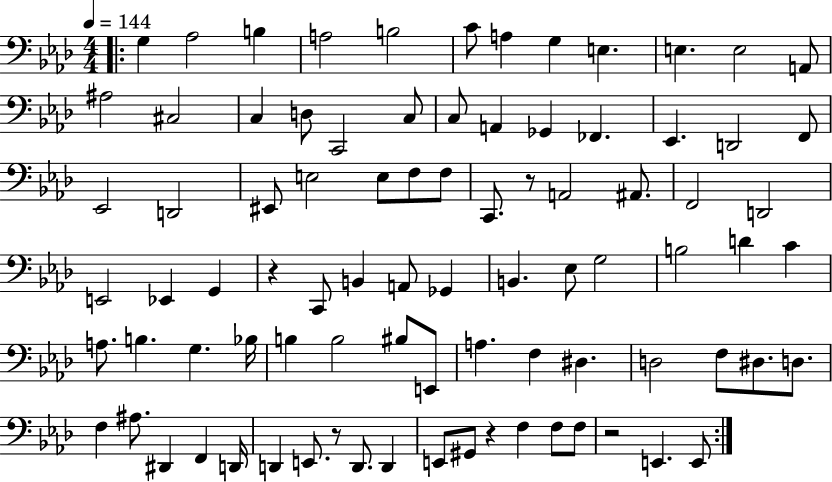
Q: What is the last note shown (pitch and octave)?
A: E2